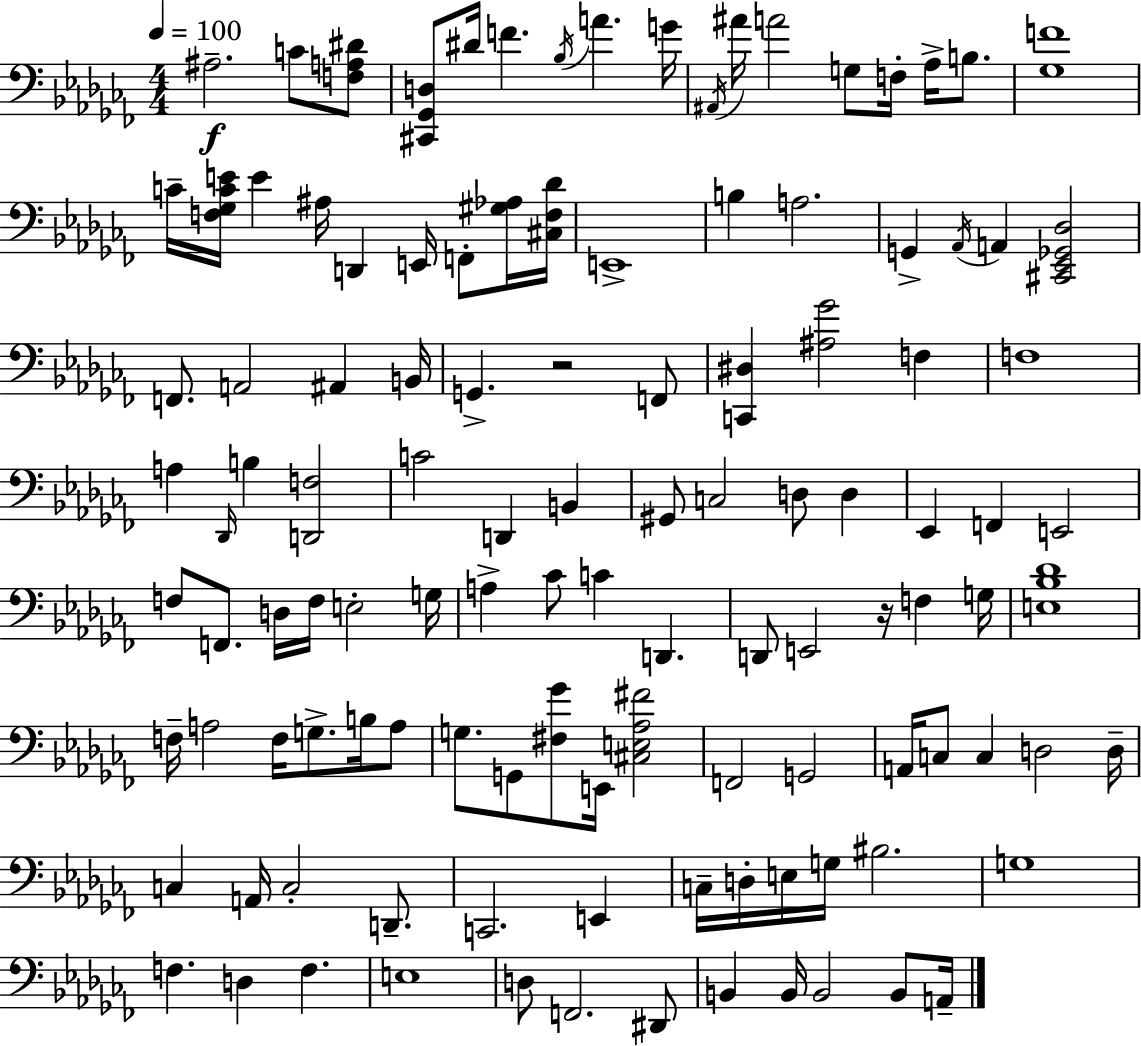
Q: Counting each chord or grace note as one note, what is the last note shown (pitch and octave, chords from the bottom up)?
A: A2